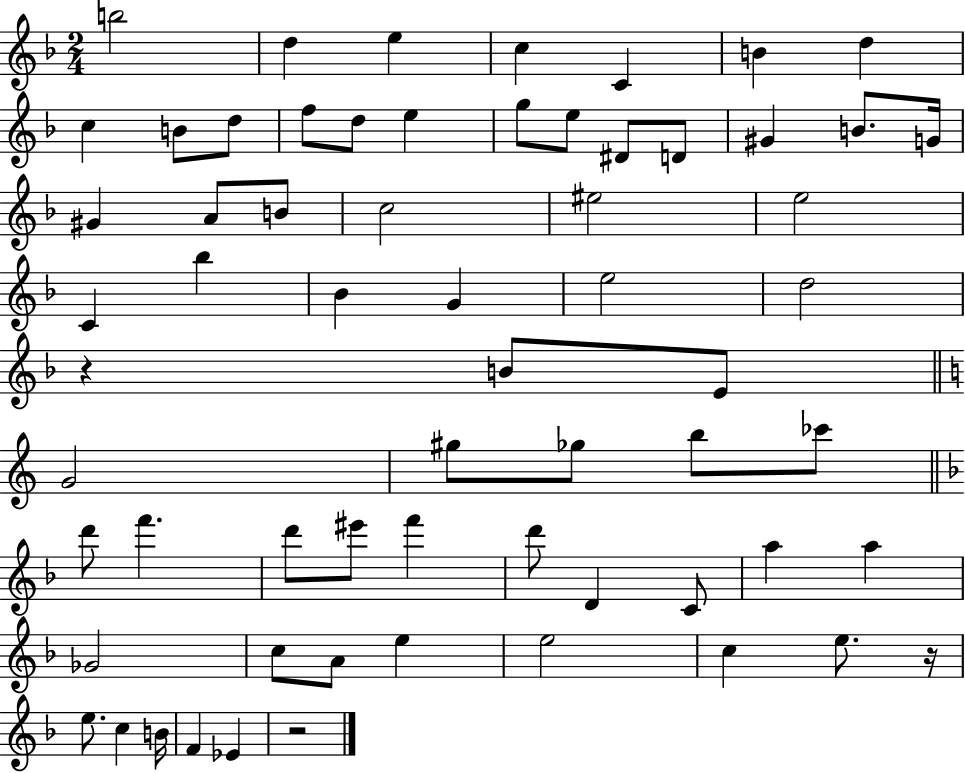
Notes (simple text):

B5/h D5/q E5/q C5/q C4/q B4/q D5/q C5/q B4/e D5/e F5/e D5/e E5/q G5/e E5/e D#4/e D4/e G#4/q B4/e. G4/s G#4/q A4/e B4/e C5/h E#5/h E5/h C4/q Bb5/q Bb4/q G4/q E5/h D5/h R/q B4/e E4/e G4/h G#5/e Gb5/e B5/e Cb6/e D6/e F6/q. D6/e E#6/e F6/q D6/e D4/q C4/e A5/q A5/q Gb4/h C5/e A4/e E5/q E5/h C5/q E5/e. R/s E5/e. C5/q B4/s F4/q Eb4/q R/h